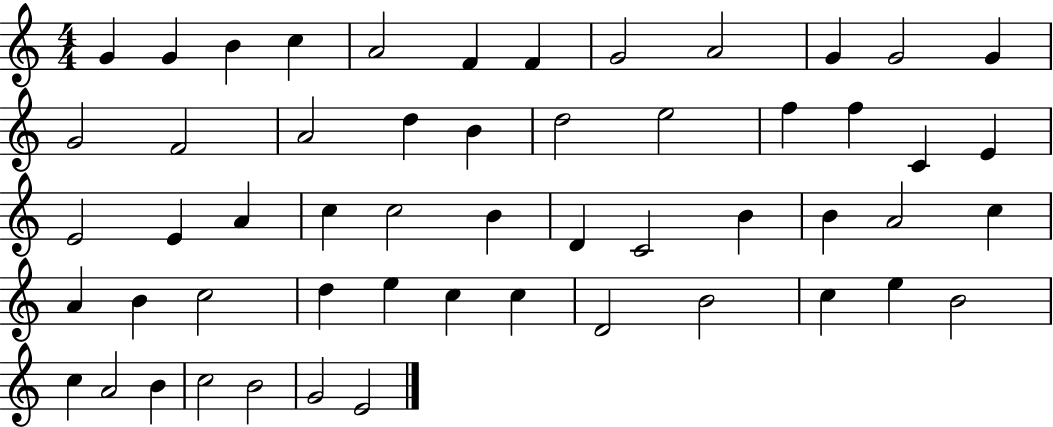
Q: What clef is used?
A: treble